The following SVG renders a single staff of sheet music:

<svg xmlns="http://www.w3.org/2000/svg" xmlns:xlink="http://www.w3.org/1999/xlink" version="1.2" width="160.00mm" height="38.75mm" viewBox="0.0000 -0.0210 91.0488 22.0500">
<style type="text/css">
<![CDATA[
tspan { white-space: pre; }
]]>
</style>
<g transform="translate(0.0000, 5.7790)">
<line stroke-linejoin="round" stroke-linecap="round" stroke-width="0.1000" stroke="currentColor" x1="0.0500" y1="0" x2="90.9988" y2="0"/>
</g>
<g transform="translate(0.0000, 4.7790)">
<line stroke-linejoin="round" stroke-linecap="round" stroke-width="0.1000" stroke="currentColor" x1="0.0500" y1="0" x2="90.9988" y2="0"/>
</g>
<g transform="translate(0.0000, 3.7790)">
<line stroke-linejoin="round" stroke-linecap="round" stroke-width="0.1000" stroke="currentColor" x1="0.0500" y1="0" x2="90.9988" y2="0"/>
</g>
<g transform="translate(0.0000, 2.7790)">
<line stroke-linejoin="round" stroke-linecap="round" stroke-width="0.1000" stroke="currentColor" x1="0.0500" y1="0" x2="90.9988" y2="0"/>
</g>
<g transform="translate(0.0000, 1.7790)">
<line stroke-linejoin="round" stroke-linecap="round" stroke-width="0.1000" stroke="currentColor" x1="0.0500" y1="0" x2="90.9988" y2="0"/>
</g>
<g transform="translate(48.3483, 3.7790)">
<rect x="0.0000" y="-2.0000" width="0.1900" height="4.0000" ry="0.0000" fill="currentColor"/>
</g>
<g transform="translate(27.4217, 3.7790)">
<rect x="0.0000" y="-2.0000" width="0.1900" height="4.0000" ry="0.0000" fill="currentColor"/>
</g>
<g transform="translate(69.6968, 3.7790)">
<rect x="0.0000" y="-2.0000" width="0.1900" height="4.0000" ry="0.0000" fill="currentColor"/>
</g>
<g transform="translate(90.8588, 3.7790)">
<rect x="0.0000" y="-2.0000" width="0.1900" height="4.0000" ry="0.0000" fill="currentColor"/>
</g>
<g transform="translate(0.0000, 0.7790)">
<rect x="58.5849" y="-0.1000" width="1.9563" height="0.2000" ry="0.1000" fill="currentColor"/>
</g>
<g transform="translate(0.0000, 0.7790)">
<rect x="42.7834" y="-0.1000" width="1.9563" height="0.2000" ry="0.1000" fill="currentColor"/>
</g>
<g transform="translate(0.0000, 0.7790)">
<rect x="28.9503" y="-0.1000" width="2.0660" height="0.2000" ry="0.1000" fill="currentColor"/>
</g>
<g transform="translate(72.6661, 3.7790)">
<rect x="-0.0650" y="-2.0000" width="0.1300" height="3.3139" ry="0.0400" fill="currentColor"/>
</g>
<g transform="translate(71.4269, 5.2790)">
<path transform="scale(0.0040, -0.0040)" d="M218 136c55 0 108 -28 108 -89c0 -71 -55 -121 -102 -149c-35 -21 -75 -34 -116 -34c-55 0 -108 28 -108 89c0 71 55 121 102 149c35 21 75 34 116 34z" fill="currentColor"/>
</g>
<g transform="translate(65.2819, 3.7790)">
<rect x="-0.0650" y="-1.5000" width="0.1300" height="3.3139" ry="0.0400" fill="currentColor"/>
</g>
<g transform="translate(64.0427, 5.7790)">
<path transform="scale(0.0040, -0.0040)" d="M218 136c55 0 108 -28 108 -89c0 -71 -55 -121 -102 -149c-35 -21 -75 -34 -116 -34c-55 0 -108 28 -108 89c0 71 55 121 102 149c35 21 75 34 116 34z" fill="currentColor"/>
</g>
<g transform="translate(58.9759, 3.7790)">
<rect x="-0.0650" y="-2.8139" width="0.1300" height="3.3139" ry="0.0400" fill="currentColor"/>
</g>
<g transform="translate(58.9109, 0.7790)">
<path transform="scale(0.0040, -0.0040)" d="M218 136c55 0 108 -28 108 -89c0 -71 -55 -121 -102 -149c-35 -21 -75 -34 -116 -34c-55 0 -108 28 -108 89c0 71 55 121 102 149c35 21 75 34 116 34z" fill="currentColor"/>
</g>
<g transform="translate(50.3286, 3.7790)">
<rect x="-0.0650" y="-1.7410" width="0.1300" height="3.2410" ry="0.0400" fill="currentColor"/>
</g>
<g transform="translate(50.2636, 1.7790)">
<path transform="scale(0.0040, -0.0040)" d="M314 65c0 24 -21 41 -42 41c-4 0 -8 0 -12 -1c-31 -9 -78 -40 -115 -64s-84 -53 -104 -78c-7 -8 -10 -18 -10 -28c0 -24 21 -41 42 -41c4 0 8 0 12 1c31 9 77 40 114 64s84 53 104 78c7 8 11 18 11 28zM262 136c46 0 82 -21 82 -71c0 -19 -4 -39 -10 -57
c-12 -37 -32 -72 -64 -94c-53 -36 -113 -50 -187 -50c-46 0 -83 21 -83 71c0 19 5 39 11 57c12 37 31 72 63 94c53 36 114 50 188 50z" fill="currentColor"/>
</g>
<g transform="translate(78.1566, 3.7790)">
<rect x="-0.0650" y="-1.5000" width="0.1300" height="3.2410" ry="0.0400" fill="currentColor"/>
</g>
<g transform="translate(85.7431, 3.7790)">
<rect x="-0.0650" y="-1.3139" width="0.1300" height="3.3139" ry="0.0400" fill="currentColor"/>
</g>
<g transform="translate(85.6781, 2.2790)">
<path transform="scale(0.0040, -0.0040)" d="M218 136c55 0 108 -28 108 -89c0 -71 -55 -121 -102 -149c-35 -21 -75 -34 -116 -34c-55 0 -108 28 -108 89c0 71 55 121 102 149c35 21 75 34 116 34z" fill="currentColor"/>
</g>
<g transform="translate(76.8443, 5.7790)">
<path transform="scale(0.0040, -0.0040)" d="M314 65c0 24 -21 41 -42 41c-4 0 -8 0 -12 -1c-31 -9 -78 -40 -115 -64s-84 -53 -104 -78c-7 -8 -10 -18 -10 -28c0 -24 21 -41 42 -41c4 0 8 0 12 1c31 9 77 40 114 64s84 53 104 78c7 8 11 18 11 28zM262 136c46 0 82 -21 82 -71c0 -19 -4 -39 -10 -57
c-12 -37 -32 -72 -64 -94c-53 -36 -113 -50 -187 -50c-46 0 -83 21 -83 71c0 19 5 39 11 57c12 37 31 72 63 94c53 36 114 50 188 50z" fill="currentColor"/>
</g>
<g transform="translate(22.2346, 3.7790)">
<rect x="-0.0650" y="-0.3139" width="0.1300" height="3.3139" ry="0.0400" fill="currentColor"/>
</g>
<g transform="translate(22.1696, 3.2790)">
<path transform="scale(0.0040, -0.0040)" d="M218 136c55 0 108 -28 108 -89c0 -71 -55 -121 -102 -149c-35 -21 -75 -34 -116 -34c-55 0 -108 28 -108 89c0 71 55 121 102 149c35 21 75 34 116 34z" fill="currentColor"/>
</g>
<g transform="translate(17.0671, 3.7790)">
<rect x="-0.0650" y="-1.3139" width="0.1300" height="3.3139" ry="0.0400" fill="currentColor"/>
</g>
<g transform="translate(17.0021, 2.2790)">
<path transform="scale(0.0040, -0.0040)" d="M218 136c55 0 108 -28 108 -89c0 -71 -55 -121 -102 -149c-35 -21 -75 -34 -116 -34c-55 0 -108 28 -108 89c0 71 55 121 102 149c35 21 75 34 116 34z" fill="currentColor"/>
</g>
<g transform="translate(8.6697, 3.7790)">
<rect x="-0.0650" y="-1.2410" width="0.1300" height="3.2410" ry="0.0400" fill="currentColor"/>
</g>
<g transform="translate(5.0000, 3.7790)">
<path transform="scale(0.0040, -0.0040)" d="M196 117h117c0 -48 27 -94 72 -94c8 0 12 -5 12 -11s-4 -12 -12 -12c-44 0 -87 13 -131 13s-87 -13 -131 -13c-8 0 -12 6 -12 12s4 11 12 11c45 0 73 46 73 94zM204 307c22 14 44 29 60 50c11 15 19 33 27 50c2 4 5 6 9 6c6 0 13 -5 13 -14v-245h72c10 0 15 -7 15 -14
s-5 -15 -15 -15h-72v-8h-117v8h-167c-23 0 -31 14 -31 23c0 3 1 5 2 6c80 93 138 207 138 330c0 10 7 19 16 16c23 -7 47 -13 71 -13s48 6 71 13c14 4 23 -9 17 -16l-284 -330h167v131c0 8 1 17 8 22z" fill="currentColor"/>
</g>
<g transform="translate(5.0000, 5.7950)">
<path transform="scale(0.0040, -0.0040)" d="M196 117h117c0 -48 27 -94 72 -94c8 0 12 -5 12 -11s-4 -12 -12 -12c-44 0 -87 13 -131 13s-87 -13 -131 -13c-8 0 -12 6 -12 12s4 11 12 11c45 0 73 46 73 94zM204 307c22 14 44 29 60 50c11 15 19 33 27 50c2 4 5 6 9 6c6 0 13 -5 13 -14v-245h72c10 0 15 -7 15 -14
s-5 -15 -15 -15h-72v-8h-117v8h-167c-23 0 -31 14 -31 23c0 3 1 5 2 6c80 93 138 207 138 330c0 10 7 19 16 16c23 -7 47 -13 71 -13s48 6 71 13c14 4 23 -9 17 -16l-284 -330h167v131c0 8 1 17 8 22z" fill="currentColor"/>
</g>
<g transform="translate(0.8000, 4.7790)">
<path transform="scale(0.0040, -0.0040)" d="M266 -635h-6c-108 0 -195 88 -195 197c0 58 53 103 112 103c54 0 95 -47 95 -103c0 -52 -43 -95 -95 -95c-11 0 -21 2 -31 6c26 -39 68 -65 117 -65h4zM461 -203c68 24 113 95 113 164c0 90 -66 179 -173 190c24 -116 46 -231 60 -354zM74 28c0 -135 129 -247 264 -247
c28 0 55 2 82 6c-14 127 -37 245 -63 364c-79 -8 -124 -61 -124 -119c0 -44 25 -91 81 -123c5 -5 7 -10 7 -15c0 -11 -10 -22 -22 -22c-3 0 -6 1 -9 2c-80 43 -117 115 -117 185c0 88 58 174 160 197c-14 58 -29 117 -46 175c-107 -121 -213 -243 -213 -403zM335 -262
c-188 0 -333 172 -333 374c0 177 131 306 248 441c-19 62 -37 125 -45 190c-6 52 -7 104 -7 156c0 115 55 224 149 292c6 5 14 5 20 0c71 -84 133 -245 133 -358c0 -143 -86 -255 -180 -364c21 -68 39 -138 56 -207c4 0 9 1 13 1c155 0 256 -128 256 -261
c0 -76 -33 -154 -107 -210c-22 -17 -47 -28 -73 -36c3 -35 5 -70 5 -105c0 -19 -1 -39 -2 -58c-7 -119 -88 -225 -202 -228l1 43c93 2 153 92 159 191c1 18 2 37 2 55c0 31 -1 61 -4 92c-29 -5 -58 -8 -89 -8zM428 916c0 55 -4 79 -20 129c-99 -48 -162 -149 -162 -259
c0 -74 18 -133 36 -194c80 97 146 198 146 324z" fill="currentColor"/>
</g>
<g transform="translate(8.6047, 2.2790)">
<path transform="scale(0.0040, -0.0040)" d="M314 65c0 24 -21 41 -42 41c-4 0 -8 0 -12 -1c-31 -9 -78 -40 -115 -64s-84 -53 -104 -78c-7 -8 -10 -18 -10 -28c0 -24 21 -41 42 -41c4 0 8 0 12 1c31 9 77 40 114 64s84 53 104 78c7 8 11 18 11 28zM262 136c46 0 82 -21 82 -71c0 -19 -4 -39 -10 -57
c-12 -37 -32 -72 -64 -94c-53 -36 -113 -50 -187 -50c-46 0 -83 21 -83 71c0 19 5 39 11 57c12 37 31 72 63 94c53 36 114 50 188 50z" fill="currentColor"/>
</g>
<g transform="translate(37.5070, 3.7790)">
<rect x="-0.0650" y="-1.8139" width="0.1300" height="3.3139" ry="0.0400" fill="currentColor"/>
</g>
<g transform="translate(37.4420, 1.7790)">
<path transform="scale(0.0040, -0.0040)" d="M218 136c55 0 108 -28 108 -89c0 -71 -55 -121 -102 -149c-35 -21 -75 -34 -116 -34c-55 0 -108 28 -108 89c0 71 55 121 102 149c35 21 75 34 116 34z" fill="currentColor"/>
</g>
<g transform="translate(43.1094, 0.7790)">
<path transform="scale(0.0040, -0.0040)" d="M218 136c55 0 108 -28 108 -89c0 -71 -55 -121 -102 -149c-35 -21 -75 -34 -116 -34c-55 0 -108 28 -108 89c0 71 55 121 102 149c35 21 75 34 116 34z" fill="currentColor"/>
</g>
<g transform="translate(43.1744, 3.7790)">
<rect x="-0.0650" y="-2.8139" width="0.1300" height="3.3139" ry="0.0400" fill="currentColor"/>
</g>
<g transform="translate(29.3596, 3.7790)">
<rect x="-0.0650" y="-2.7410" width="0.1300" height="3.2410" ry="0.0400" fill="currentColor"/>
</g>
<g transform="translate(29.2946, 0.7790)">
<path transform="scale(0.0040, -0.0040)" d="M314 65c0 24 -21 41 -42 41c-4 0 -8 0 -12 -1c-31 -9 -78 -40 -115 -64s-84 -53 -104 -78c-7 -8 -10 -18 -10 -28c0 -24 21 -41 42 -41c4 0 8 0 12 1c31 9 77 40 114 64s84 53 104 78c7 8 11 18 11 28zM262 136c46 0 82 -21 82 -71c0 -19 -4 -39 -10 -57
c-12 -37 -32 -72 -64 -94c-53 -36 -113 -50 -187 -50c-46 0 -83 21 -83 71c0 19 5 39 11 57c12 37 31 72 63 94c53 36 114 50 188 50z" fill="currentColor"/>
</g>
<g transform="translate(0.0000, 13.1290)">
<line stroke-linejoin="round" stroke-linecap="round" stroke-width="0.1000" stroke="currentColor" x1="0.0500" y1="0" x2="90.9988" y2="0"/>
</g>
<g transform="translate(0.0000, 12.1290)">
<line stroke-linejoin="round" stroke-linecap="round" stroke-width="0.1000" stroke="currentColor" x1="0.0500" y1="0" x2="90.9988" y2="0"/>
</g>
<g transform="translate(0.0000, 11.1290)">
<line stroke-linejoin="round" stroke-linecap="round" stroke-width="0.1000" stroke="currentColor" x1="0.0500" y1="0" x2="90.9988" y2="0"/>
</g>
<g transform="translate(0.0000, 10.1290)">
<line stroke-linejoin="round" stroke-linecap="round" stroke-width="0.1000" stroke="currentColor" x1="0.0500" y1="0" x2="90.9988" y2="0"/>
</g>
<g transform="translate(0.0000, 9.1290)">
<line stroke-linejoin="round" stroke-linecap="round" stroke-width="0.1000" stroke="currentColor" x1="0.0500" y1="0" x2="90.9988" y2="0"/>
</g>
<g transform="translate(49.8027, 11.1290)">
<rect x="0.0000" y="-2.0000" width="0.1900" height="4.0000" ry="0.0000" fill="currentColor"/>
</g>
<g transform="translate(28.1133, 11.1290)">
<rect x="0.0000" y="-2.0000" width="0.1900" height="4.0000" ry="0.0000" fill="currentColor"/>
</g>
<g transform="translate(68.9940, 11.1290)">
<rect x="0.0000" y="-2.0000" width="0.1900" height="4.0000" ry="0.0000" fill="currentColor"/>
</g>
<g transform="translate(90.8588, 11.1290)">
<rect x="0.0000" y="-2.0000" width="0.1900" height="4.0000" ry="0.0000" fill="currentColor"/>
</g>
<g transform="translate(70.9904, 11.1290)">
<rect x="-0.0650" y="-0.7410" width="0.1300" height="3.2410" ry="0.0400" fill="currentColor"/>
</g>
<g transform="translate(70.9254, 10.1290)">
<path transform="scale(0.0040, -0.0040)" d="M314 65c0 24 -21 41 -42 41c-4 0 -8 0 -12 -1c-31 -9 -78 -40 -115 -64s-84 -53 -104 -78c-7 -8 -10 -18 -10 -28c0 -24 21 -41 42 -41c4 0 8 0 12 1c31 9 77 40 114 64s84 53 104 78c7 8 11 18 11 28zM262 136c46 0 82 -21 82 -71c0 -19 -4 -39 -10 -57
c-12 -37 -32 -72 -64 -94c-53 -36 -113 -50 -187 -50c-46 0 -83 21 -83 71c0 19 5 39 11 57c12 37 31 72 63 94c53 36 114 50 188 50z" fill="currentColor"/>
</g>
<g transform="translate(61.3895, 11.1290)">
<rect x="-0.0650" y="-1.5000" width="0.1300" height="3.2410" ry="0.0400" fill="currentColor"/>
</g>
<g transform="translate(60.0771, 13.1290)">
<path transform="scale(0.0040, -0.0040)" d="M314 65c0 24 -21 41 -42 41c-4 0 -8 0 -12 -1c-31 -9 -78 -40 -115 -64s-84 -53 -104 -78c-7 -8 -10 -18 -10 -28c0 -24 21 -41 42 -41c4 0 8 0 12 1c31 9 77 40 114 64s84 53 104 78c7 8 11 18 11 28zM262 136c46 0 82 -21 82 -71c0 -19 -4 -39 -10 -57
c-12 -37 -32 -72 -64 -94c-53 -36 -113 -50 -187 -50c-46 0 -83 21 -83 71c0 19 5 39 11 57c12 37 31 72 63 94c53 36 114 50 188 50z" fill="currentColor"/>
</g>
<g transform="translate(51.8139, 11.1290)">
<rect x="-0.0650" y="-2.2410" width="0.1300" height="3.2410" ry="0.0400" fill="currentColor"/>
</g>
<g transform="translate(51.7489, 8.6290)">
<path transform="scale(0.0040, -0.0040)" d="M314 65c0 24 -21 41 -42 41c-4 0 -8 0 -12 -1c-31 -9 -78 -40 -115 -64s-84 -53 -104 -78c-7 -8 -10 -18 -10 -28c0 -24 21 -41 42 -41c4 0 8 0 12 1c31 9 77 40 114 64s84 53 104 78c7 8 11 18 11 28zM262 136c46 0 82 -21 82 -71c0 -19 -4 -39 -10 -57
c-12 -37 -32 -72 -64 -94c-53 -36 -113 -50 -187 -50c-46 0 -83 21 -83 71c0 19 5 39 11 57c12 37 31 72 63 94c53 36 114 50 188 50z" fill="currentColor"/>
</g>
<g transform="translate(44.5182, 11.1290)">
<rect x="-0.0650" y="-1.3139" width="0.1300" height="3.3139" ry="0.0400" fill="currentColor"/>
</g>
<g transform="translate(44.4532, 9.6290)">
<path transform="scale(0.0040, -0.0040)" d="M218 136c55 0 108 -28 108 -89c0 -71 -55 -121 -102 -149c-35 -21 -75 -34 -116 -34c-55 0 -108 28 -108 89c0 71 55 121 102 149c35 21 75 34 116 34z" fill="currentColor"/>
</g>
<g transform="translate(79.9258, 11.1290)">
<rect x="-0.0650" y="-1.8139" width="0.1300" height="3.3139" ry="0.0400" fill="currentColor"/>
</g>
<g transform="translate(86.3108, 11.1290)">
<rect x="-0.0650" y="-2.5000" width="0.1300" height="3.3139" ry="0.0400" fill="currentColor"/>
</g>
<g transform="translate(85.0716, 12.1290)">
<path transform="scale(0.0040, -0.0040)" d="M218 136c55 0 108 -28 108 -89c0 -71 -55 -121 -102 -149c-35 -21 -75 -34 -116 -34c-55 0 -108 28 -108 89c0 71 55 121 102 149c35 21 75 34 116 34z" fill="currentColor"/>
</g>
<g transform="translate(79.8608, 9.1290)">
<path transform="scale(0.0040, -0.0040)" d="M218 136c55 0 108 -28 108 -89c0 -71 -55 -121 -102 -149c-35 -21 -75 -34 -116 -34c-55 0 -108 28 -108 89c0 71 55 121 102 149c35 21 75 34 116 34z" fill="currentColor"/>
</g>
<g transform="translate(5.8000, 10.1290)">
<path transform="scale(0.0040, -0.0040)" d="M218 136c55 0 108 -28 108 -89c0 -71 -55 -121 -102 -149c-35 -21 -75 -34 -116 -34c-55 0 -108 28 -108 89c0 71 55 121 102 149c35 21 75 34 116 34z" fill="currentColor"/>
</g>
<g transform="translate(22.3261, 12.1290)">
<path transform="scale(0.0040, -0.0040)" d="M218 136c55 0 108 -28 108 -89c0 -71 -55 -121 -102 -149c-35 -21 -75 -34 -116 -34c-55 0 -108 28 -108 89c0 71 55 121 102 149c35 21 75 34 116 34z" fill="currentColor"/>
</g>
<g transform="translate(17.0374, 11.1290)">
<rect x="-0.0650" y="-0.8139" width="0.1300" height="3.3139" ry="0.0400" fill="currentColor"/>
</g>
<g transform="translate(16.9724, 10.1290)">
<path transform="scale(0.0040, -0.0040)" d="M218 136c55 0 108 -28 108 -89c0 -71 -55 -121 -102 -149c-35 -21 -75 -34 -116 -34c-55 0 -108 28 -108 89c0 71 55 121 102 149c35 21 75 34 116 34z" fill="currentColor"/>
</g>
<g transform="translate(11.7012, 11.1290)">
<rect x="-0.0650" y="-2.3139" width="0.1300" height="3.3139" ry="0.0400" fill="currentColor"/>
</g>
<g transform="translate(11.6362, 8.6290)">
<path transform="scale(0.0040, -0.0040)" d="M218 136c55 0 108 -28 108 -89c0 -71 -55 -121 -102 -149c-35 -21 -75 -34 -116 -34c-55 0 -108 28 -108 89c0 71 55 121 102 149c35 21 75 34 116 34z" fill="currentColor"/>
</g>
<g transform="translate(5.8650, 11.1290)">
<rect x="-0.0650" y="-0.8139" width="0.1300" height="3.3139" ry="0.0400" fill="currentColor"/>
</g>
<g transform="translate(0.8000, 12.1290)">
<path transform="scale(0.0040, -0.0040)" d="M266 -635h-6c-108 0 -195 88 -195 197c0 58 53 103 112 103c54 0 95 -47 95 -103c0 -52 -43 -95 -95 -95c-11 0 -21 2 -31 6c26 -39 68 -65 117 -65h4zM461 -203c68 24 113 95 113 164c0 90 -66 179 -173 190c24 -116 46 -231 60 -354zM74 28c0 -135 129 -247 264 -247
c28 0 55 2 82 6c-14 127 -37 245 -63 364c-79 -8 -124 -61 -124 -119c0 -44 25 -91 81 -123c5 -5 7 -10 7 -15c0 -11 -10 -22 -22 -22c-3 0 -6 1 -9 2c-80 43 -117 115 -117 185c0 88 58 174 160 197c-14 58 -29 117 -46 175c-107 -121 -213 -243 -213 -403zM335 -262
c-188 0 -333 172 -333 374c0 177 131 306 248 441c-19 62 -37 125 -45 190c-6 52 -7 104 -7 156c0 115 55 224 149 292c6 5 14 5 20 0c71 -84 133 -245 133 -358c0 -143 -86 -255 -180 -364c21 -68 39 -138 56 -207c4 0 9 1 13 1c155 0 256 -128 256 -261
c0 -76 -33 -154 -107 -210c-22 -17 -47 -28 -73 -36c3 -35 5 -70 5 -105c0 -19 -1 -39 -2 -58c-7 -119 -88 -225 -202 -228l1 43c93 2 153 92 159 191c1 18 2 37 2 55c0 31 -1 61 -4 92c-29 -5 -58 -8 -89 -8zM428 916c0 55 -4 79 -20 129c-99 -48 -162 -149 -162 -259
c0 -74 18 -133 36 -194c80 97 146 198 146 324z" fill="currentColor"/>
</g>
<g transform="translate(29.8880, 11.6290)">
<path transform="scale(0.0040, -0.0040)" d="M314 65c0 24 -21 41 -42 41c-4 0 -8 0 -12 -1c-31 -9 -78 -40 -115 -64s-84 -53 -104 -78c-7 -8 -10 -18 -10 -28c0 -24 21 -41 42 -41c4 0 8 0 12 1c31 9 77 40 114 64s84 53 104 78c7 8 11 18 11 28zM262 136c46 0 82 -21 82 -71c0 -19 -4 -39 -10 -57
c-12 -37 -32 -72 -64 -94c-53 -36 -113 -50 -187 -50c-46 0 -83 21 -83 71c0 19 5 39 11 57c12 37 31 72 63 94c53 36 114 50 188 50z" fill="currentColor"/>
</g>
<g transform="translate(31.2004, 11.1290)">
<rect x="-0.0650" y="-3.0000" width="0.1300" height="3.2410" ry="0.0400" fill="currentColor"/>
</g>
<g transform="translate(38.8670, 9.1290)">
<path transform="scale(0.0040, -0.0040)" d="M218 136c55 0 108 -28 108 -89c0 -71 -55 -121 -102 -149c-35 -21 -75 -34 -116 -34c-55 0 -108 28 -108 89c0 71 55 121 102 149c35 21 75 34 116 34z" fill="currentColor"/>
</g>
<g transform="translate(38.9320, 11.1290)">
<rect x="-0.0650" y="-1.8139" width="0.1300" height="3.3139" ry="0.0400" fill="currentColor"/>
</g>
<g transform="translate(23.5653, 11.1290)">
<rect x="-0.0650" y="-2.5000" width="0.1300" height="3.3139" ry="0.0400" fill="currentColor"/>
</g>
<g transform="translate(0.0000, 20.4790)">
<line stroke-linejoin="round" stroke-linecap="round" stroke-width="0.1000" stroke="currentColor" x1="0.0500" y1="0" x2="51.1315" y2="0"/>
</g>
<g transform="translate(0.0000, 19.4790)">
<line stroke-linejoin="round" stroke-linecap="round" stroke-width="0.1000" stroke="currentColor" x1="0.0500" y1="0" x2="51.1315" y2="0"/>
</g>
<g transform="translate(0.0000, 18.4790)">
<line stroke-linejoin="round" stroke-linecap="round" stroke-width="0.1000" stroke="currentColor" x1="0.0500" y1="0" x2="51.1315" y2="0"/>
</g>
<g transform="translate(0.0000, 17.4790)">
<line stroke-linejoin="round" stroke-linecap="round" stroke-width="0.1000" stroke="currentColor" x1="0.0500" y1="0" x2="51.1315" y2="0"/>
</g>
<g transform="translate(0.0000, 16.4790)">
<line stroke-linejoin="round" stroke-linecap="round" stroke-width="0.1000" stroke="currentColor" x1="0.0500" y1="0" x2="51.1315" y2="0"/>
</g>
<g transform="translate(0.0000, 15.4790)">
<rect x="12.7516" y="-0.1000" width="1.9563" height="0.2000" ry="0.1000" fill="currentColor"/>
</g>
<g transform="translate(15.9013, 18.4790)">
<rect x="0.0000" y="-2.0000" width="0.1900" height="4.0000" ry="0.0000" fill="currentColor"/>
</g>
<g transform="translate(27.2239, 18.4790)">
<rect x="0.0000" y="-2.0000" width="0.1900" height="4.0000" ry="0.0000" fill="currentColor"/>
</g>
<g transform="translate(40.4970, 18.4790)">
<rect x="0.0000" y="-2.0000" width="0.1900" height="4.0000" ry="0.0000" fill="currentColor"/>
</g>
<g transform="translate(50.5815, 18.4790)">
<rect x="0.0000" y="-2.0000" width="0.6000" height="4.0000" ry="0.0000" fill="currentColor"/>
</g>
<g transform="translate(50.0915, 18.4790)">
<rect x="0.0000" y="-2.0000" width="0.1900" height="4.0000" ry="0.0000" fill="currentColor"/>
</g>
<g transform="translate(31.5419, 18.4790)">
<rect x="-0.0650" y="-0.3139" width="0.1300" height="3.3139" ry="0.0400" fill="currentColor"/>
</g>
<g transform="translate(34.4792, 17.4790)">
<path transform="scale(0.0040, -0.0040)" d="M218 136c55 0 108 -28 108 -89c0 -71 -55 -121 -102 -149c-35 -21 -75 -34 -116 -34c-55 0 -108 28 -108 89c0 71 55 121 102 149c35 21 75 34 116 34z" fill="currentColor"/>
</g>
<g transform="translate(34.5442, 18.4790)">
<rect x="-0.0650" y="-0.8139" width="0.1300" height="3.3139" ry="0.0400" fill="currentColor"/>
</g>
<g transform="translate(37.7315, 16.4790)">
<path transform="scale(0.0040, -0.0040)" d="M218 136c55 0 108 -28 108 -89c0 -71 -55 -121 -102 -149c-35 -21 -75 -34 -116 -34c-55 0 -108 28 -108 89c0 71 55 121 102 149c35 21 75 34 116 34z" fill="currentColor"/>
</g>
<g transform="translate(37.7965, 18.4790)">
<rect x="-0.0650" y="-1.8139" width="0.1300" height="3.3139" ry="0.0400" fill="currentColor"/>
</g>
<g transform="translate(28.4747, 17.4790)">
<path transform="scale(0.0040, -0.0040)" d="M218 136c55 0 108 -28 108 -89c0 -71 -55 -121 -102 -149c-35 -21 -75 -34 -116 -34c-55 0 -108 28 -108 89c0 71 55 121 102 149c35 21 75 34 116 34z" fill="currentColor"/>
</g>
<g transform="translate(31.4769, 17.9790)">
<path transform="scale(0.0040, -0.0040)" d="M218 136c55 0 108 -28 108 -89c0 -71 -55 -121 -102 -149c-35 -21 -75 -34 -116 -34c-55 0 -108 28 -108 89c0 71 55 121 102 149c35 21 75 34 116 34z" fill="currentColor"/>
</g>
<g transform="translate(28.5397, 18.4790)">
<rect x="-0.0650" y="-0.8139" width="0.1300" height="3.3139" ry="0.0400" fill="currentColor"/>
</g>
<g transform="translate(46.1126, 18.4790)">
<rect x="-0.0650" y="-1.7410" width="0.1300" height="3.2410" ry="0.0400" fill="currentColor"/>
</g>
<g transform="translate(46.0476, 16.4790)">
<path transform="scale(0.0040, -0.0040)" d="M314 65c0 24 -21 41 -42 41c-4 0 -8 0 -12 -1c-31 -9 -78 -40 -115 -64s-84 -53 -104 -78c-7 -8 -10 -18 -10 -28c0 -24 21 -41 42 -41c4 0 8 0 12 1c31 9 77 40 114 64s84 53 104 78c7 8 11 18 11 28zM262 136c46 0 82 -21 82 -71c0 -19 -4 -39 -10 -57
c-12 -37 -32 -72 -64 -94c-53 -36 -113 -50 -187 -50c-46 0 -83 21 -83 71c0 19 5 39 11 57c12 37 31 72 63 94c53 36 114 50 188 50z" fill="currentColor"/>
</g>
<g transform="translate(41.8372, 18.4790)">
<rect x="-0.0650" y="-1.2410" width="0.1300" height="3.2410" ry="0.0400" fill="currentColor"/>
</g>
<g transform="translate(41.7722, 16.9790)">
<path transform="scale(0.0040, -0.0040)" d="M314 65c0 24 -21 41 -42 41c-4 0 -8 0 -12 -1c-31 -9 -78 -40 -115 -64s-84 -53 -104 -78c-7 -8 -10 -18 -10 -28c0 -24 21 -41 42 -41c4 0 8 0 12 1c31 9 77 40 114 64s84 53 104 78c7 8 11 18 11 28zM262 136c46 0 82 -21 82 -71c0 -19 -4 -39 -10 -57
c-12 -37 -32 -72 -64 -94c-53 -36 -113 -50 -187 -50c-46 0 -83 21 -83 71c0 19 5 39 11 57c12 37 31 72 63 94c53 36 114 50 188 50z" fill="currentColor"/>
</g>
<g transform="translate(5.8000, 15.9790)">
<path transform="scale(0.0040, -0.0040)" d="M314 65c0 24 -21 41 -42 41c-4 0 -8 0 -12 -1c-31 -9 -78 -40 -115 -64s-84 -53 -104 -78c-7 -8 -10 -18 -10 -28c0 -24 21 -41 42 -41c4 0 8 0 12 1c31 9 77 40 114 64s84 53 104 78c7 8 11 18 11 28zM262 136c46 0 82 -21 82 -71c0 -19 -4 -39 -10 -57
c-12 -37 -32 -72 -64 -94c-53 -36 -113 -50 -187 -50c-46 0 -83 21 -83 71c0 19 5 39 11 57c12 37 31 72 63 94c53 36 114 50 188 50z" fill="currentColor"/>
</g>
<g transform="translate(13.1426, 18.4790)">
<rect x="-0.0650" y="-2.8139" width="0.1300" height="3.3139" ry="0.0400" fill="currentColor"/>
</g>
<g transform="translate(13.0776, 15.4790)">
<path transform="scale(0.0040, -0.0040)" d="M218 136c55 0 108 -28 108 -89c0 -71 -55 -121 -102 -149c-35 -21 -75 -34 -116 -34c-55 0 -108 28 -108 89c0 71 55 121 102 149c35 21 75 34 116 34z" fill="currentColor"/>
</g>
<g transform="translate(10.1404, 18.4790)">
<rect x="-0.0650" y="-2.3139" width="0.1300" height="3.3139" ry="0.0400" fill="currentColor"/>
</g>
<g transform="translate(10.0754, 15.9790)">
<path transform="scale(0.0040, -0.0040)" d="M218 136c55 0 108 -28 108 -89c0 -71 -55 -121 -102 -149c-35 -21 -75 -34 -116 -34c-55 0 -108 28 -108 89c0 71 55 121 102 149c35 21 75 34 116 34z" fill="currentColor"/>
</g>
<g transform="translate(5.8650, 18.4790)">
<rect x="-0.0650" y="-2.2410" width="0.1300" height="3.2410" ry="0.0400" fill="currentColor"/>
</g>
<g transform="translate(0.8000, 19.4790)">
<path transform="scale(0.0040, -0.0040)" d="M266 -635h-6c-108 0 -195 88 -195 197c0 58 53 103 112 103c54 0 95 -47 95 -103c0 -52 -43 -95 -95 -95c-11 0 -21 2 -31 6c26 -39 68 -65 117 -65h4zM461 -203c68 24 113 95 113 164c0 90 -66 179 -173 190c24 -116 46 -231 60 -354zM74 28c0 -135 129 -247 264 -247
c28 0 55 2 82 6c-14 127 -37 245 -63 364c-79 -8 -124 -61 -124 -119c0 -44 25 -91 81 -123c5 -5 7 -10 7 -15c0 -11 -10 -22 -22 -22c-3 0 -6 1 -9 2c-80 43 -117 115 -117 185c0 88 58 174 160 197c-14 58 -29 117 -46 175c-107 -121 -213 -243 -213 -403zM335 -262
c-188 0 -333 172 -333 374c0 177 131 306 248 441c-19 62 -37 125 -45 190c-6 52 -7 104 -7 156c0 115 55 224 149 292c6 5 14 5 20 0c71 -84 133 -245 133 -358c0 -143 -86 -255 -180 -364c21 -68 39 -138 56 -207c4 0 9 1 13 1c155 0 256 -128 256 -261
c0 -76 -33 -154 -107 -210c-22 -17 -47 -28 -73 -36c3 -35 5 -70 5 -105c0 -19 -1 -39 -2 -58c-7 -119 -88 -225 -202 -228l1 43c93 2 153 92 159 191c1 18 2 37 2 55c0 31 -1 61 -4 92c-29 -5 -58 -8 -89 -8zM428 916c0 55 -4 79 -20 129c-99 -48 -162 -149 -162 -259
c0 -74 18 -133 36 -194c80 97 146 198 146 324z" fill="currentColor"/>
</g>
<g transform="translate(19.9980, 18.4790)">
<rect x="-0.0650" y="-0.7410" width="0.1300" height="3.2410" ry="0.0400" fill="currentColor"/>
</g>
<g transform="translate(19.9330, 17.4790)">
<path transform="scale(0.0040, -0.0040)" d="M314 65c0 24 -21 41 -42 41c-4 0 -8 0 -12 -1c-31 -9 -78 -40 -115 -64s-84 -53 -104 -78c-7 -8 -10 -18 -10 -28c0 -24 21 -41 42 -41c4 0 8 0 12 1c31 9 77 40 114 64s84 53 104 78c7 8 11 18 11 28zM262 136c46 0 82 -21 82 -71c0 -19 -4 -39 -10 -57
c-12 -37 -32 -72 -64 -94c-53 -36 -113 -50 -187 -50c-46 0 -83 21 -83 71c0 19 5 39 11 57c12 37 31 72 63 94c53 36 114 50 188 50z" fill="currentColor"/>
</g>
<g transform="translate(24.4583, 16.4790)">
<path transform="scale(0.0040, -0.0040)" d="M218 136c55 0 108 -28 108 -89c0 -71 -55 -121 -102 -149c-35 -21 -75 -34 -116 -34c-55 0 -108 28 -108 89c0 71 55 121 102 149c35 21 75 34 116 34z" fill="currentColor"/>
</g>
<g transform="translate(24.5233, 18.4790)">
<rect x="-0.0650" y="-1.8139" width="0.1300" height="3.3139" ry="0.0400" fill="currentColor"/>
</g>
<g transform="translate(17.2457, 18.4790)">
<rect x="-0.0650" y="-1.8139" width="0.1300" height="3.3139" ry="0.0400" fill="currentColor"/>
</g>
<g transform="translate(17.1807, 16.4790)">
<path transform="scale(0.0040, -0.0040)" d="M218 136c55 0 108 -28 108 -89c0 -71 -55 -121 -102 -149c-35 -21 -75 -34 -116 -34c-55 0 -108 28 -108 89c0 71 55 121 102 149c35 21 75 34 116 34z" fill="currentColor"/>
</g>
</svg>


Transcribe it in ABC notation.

X:1
T:
M:4/4
L:1/8
K:C
e4 e2 c2 | a4 f2 a2 | f4 a2 E2 | F2 E4 e2 |
d2 g2 d2 G2 | A4 f2 e2 | g4 E4 | d4 f2 G2 |
g4 g2 a2 | f2 d4 f2 | d2 c2 d2 f2 | e4 f4 |]